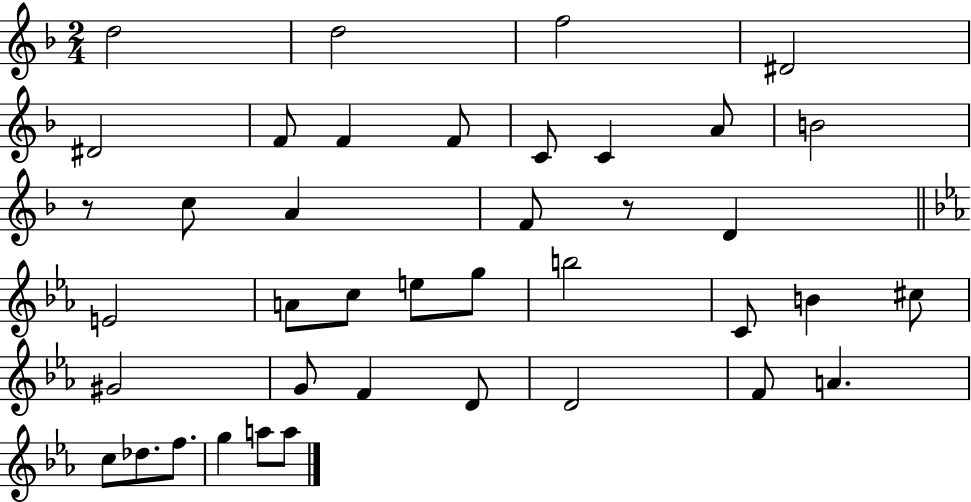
D5/h D5/h F5/h D#4/h D#4/h F4/e F4/q F4/e C4/e C4/q A4/e B4/h R/e C5/e A4/q F4/e R/e D4/q E4/h A4/e C5/e E5/e G5/e B5/h C4/e B4/q C#5/e G#4/h G4/e F4/q D4/e D4/h F4/e A4/q. C5/e Db5/e. F5/e. G5/q A5/e A5/e